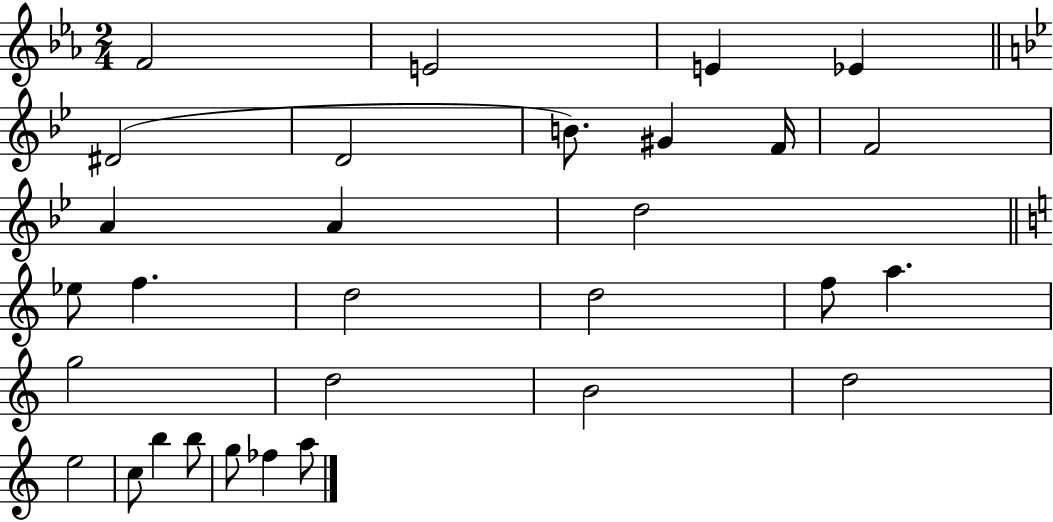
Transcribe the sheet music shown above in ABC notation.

X:1
T:
M:2/4
L:1/8
K:Eb
F4 | =E4 | =E2 _E2 ||
K:Bb
(^D4 | D4 | =B3/2) ^G2 F/2 | F4 |
A2 A2 | d4 ||
K:Am
_e f3 | d4 | d4 | f a3 |
g4 | d4 | B4 | d4 |
e4 | c b2 b | g _f2 a |]